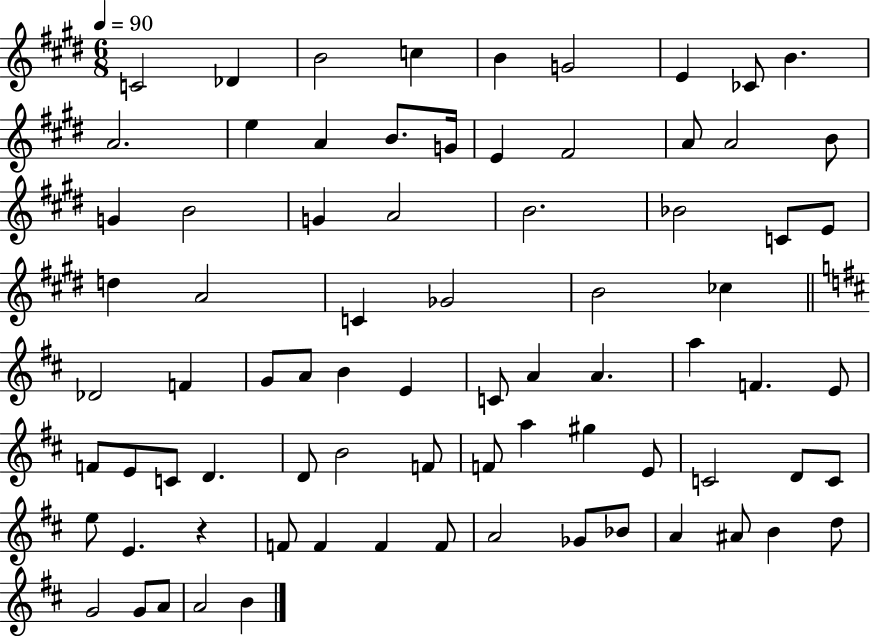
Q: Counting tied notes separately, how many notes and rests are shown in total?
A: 78